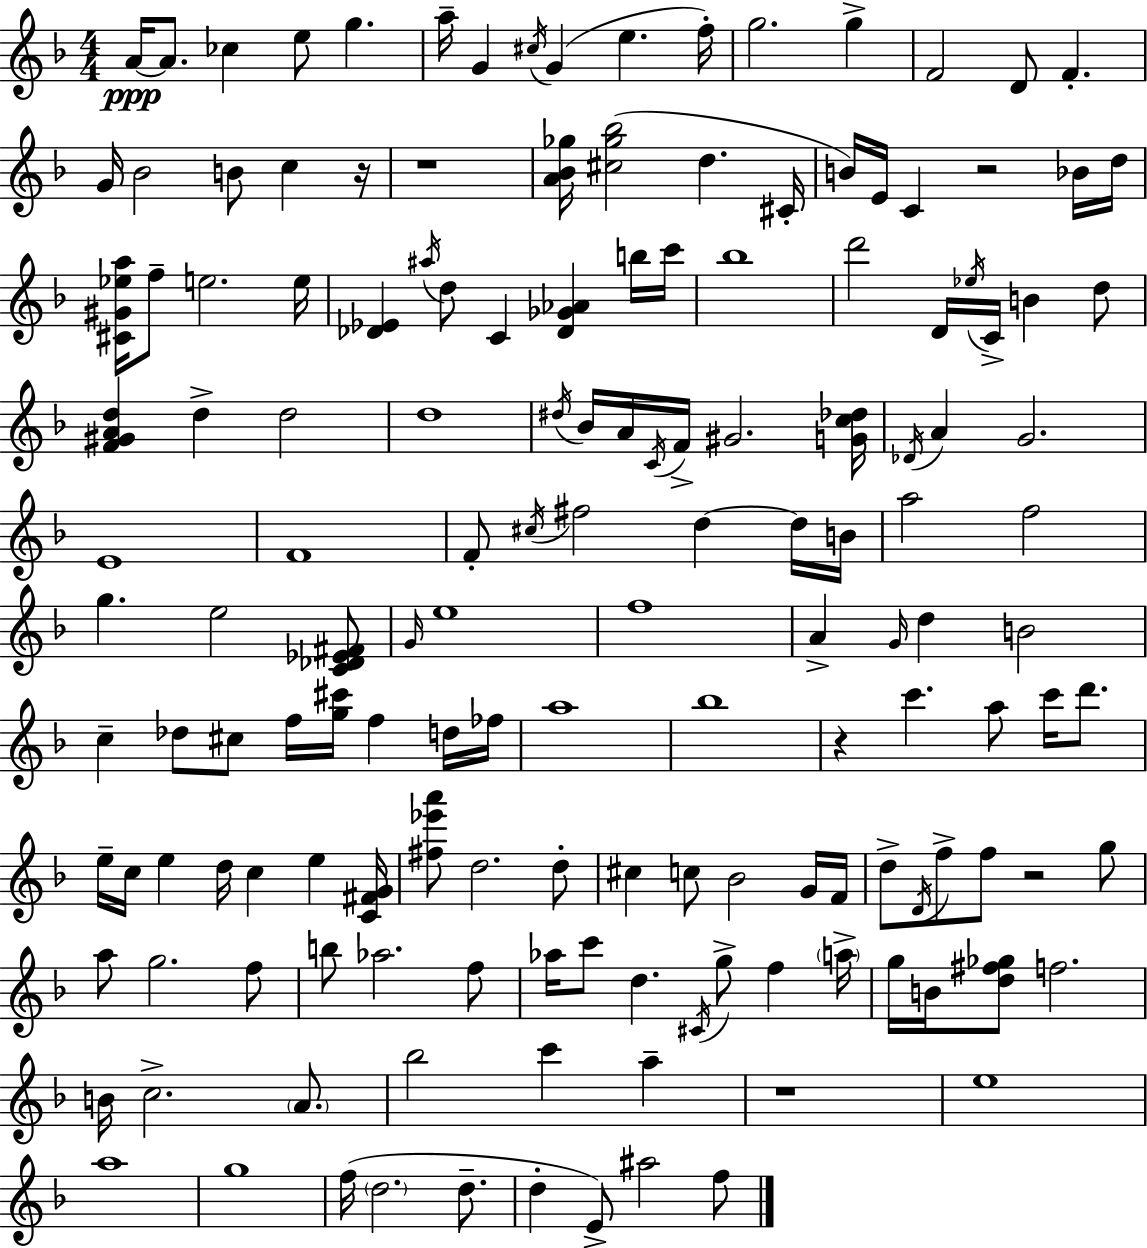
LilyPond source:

{
  \clef treble
  \numericTimeSignature
  \time 4/4
  \key d \minor
  a'16~\ppp a'8. ces''4 e''8 g''4. | a''16-- g'4 \acciaccatura { cis''16 }( g'4 e''4. f''16-.) | g''2. g''4-> | f'2 d'8 f'4.-. | \break g'16 bes'2 b'8 c''4 r16 | r1 | <a' bes' ges''>16 <cis'' ges'' bes''>2( d''4. cis'16-. | b'16) e'16 c'4 r2 bes'16 d''16 | \break <cis' gis' ees'' a''>16 f''8-- e''2. e''16 | <des' ees'>4 \acciaccatura { ais''16 } d''8 c'4 <des' ges' aes'>4 b''16 c'''16 | bes''1 | d'''2 d'16 \acciaccatura { ees''16 } c'16-> b'4 d''8 | \break <f' gis' a' d''>4 d''4-> d''2 | d''1 | \acciaccatura { dis''16 } bes'16 a'16 \acciaccatura { c'16 } f'16-> gis'2. <g' c'' des''>16 | \acciaccatura { des'16 } a'4 g'2. | \break e'1 | f'1 | f'8-. \acciaccatura { cis''16 } fis''2 d''4~ d''16 b'16 | a''2 f''2 | \break g''4. e''2 <c' des' ees' fis'>8 | \grace { g'16 } e''1 | f''1 | a'4-> \grace { g'16 } d''4 b'2 | \break c''4-- des''8 cis''8 f''16 <g'' cis'''>16 f''4 d''16 fes''16 | a''1 | bes''1 | r4 c'''4. a''8 c'''16 d'''8. | \break e''16-- c''16 e''4 d''16 c''4 e''4 <c' fis' g'>16 | <fis'' ees''' a'''>8 d''2. d''8-. | cis''4 c''8 bes'2 g'16 f'16 | d''8-> \acciaccatura { d'16 } f''8-> f''8 r2 g''8 | \break a''8 g''2. f''8 | b''8 aes''2. f''8 | aes''16 c'''8 d''4. \acciaccatura { cis'16 } g''8-> f''4 \parenthesize a''16-> | g''16 b'16 <d'' fis'' ges''>8 f''2. | \break b'16 c''2.-> \parenthesize a'8. | bes''2 c'''4 a''4-- | r1 | e''1 | \break a''1 | g''1 | f''16( \parenthesize d''2. d''8.-- | d''4-. e'8->) ais''2 f''8 | \break \bar "|."
}